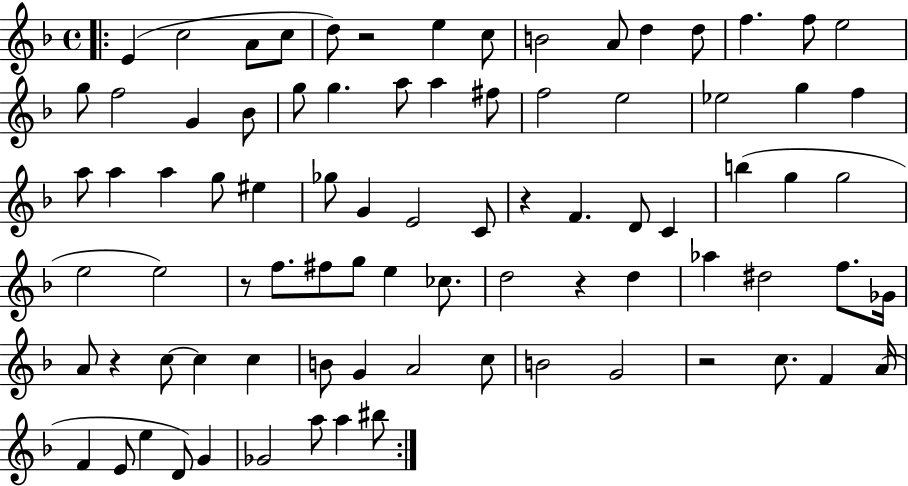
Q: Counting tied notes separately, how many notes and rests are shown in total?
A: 84